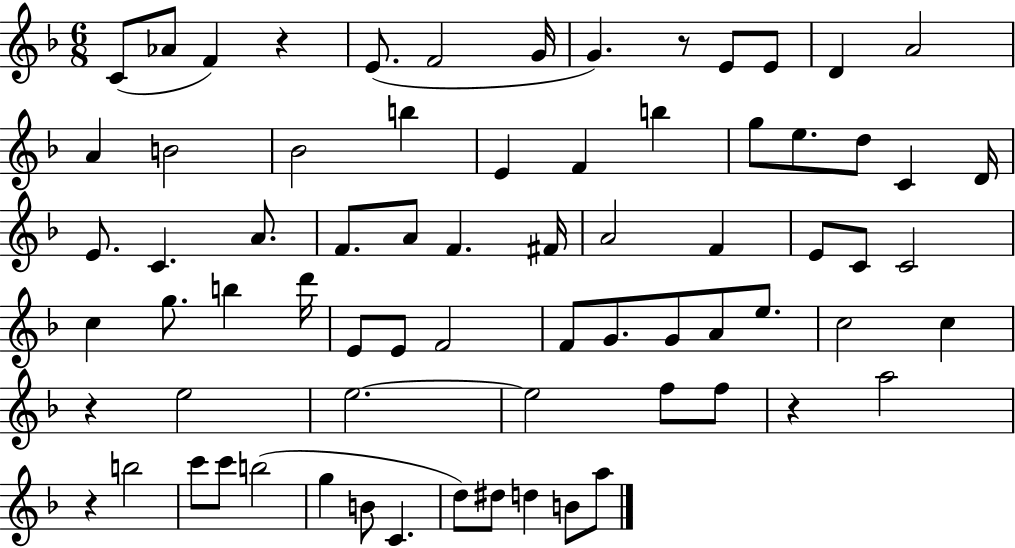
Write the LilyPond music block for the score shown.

{
  \clef treble
  \numericTimeSignature
  \time 6/8
  \key f \major
  c'8( aes'8 f'4) r4 | e'8.( f'2 g'16 | g'4.) r8 e'8 e'8 | d'4 a'2 | \break a'4 b'2 | bes'2 b''4 | e'4 f'4 b''4 | g''8 e''8. d''8 c'4 d'16 | \break e'8. c'4. a'8. | f'8. a'8 f'4. fis'16 | a'2 f'4 | e'8 c'8 c'2 | \break c''4 g''8. b''4 d'''16 | e'8 e'8 f'2 | f'8 g'8. g'8 a'8 e''8. | c''2 c''4 | \break r4 e''2 | e''2.~ | e''2 f''8 f''8 | r4 a''2 | \break r4 b''2 | c'''8 c'''8 b''2( | g''4 b'8 c'4. | d''8) dis''8 d''4 b'8 a''8 | \break \bar "|."
}